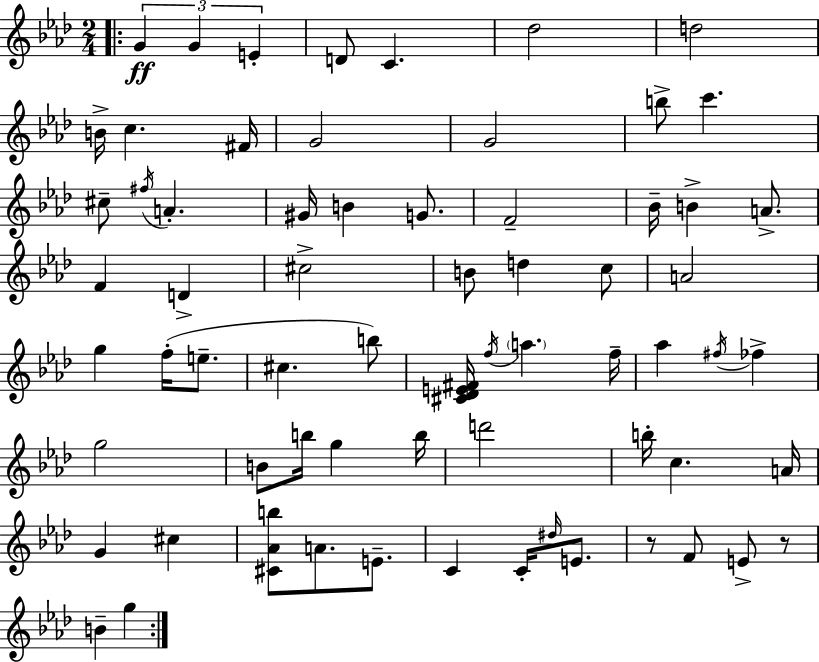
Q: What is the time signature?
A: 2/4